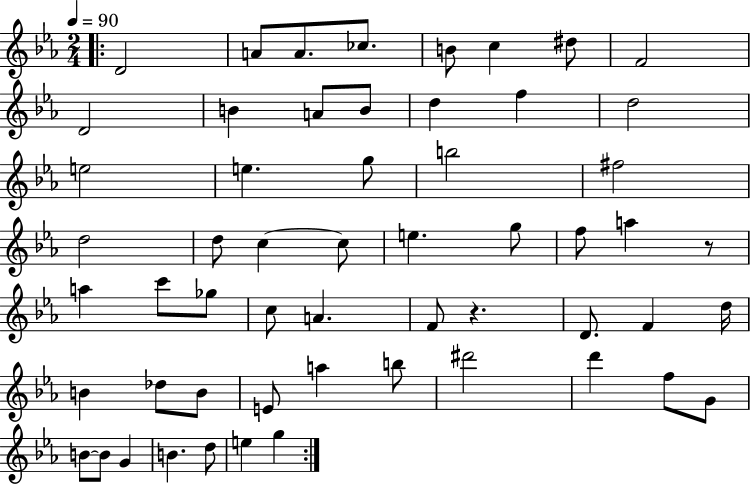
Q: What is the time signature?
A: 2/4